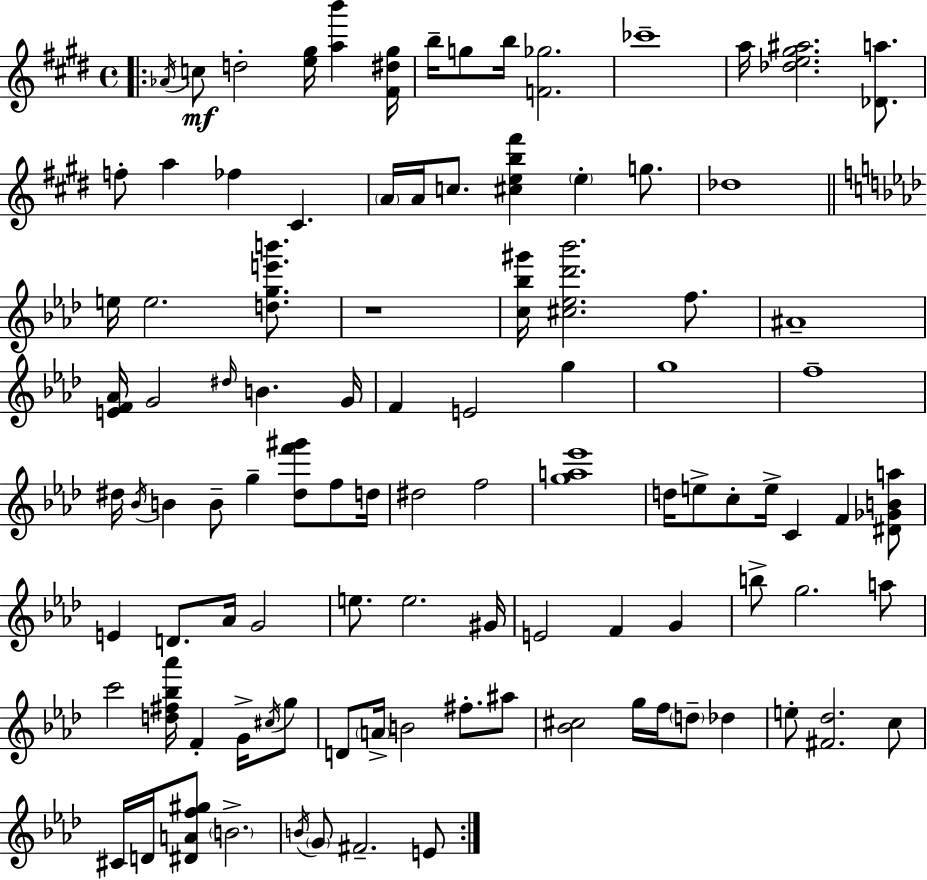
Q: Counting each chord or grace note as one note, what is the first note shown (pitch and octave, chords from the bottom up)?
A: Ab4